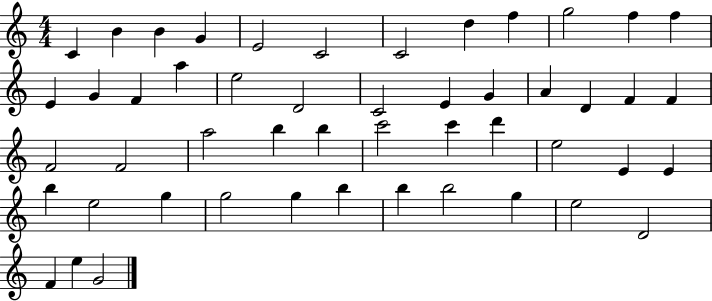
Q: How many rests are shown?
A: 0